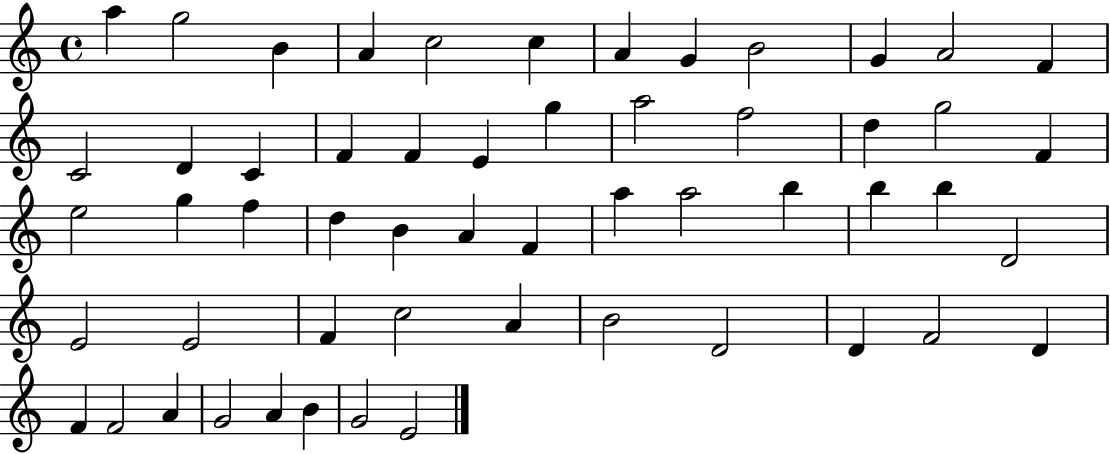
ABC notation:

X:1
T:
M:C
L:1/8
K:C
a2 g4 B2 | A2 c4 c2 | A2 G2 B4 | G2 A4 F2 |
C4 D2 C2 | F2 F2 E2 g2 | a4 f4 | d2 g4 F2 |
e4 g2 f2 | d2 B2 A2 F2 | a2 a4 b2 | b2 b2 D4 |
E4 E4 | F2 c4 A2 | B4 D4 | D2 F4 D2 |
F2 F4 A2 | G4 A2 B2 | G4 E4 |]